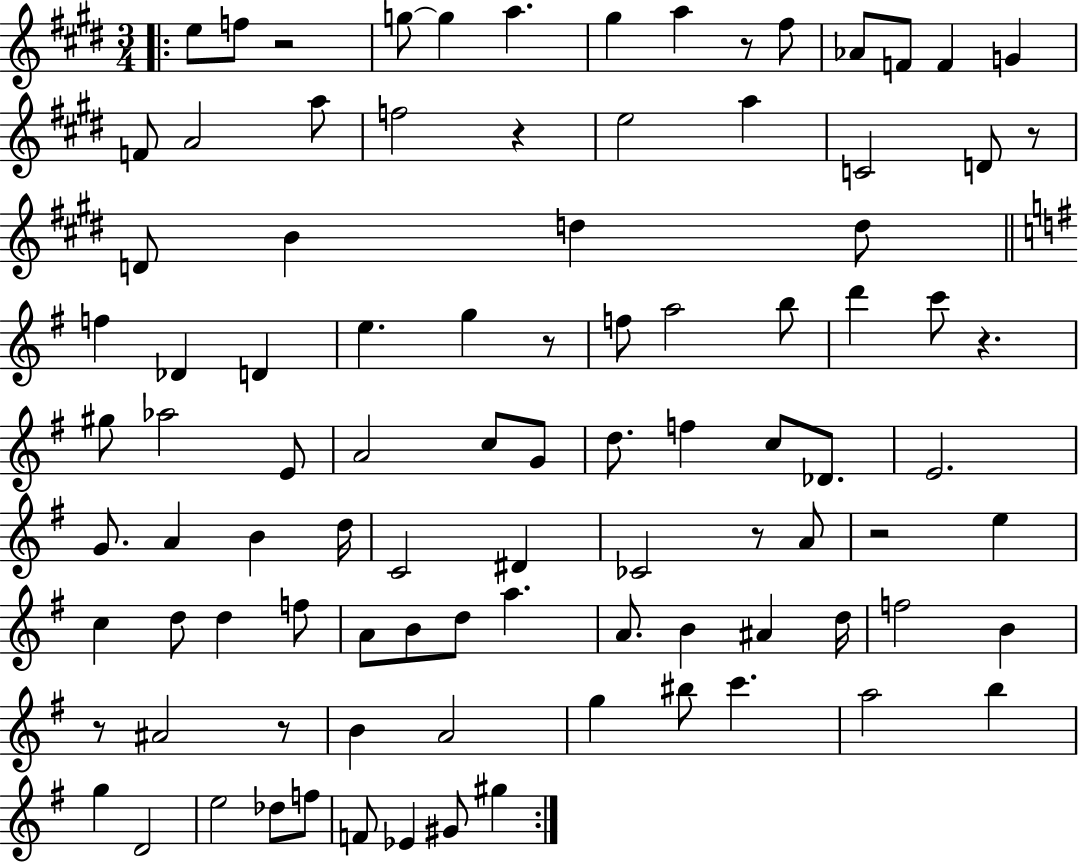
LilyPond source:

{
  \clef treble
  \numericTimeSignature
  \time 3/4
  \key e \major
  \repeat volta 2 { \bar ".|:" e''8 f''8 r2 | g''8~ g''4 a''4. | gis''4 a''4 r8 fis''8 | aes'8 f'8 f'4 g'4 | \break f'8 a'2 a''8 | f''2 r4 | e''2 a''4 | c'2 d'8 r8 | \break d'8 b'4 d''4 d''8 | \bar "||" \break \key e \minor f''4 des'4 d'4 | e''4. g''4 r8 | f''8 a''2 b''8 | d'''4 c'''8 r4. | \break gis''8 aes''2 e'8 | a'2 c''8 g'8 | d''8. f''4 c''8 des'8. | e'2. | \break g'8. a'4 b'4 d''16 | c'2 dis'4 | ces'2 r8 a'8 | r2 e''4 | \break c''4 d''8 d''4 f''8 | a'8 b'8 d''8 a''4. | a'8. b'4 ais'4 d''16 | f''2 b'4 | \break r8 ais'2 r8 | b'4 a'2 | g''4 bis''8 c'''4. | a''2 b''4 | \break g''4 d'2 | e''2 des''8 f''8 | f'8 ees'4 gis'8 gis''4 | }
}